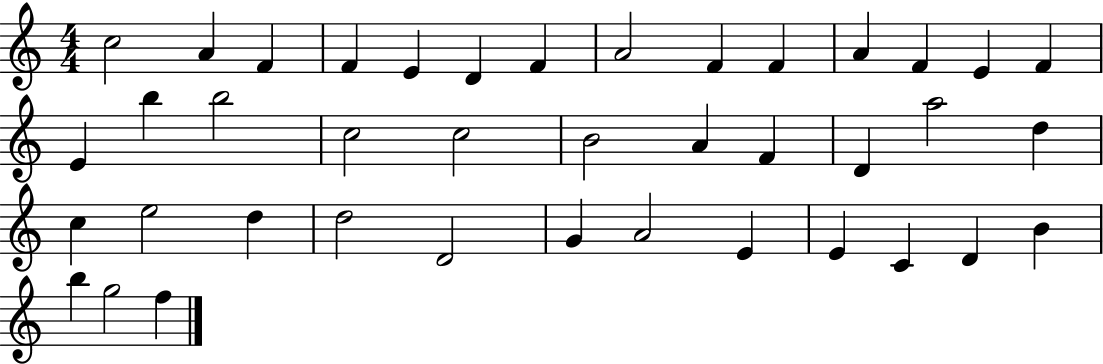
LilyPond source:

{
  \clef treble
  \numericTimeSignature
  \time 4/4
  \key c \major
  c''2 a'4 f'4 | f'4 e'4 d'4 f'4 | a'2 f'4 f'4 | a'4 f'4 e'4 f'4 | \break e'4 b''4 b''2 | c''2 c''2 | b'2 a'4 f'4 | d'4 a''2 d''4 | \break c''4 e''2 d''4 | d''2 d'2 | g'4 a'2 e'4 | e'4 c'4 d'4 b'4 | \break b''4 g''2 f''4 | \bar "|."
}